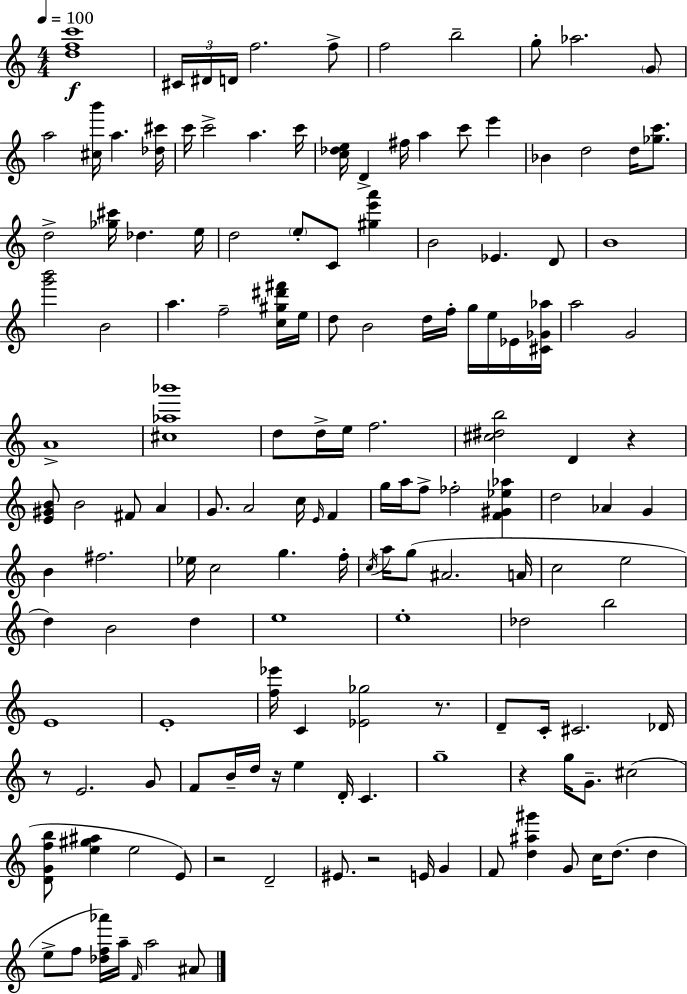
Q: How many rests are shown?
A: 7